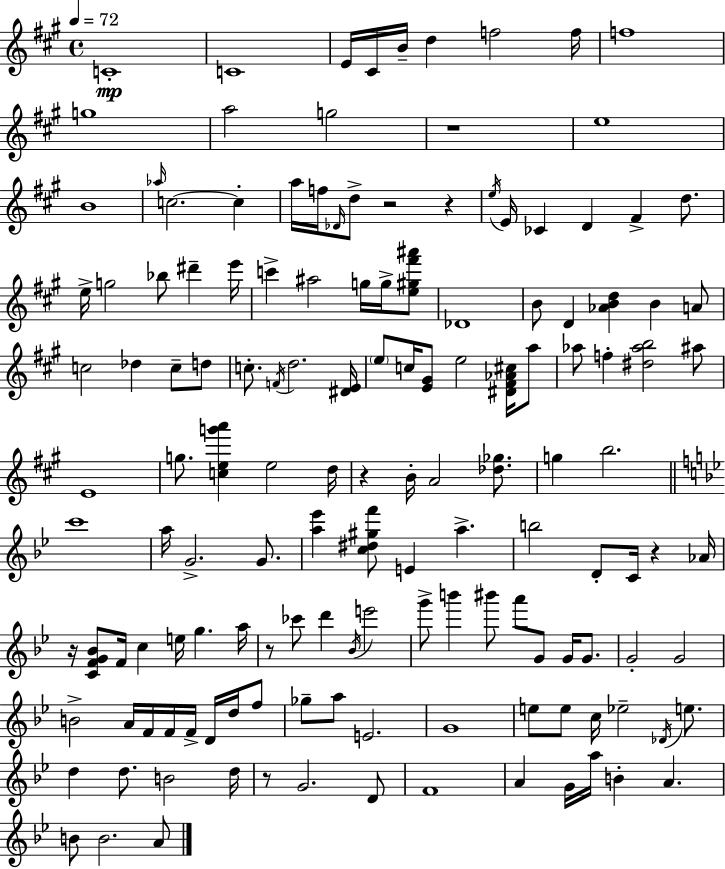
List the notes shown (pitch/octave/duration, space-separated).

C4/w C4/w E4/s C#4/s B4/s D5/q F5/h F5/s F5/w G5/w A5/h G5/h R/w E5/w B4/w {Ab5/s} C5/h. C5/q A5/s F5/s {Db4/s} D5/e R/h R/q {E5/s} E4/s Cb4/q D4/q F#4/q D5/e. E5/s G5/h Bb5/e D#6/q E6/s C6/q A#5/h G5/s G5/s [E5,G#5,F#6,A#6]/e Db4/w B4/e D4/q [Ab4,B4,D5]/q B4/q A4/e C5/h Db5/q C5/e D5/e C5/e. {F4/s} D5/h. [D#4,E4]/s E5/e C5/s [E4,G#4]/e E5/h [D#4,F#4,Ab4,C#5]/s A5/e Ab5/e F5/q [D#5,Ab5,B5]/h A#5/e E4/w G5/e. [C5,E5,G6,A6]/q E5/h D5/s R/q B4/s A4/h [Db5,Gb5]/e. G5/q B5/h. C6/w A5/s G4/h. G4/e. [A5,Eb6]/q [C5,D#5,G#5,F6]/e E4/q A5/q. B5/h D4/e C4/s R/q Ab4/s R/s [C4,F4,G4,Bb4]/e F4/s C5/q E5/s G5/q. A5/s R/e Cb6/e D6/q {Bb4/s} E6/h G6/e B6/q B#6/e A6/e G4/e G4/s G4/e. G4/h G4/h B4/h A4/s F4/s F4/s F4/s D4/s D5/s F5/e Gb5/e A5/e E4/h. G4/w E5/e E5/e C5/s Eb5/h {Db4/s} E5/e. D5/q D5/e. B4/h D5/s R/e G4/h. D4/e F4/w A4/q G4/s A5/s B4/q A4/q. B4/e B4/h. A4/e